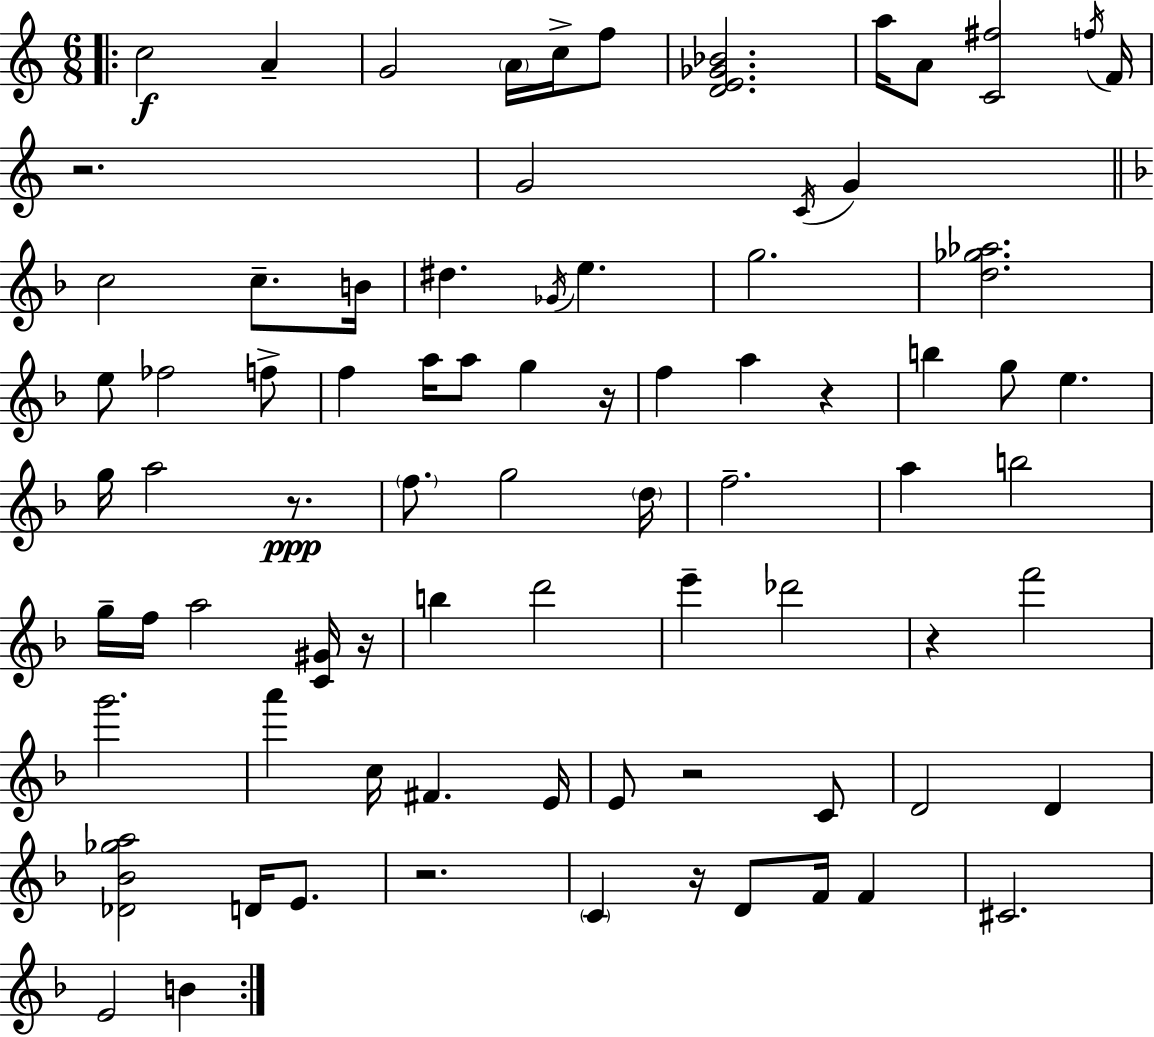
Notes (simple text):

C5/h A4/q G4/h A4/s C5/s F5/e [D4,E4,Gb4,Bb4]/h. A5/s A4/e [C4,F#5]/h {F5/s} F4/s R/h. G4/h {C4/s} G4/q C5/h C5/e. B4/s D#5/q. {Gb4/s} E5/q. G5/h. [D5,Gb5,Ab5]/h. E5/e Fb5/h F5/e F5/q A5/s A5/e G5/q R/s F5/q A5/q R/q B5/q G5/e E5/q. G5/s A5/h R/e. F5/e. G5/h D5/s F5/h. A5/q B5/h G5/s F5/s A5/h [C4,G#4]/s R/s B5/q D6/h E6/q Db6/h R/q F6/h G6/h. A6/q C5/s F#4/q. E4/s E4/e R/h C4/e D4/h D4/q [Db4,Bb4,Gb5,A5]/h D4/s E4/e. R/h. C4/q R/s D4/e F4/s F4/q C#4/h. E4/h B4/q